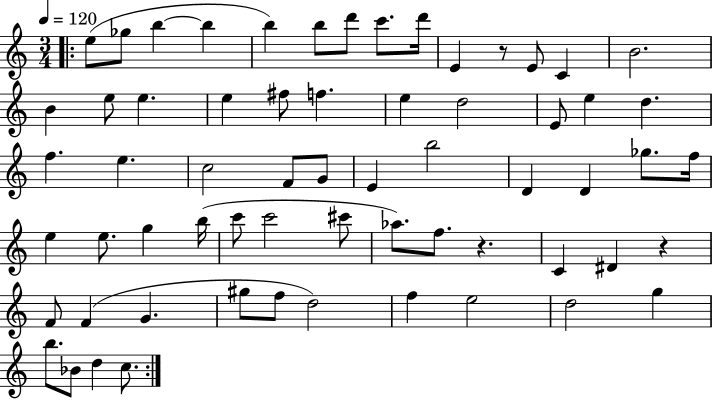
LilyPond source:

{
  \clef treble
  \numericTimeSignature
  \time 3/4
  \key c \major
  \tempo 4 = 120
  \repeat volta 2 { \bar ".|:" e''8( ges''8 b''4~ b''4 | b''4) b''8 d'''8 c'''8. d'''16 | e'4 r8 e'8 c'4 | b'2. | \break b'4 e''8 e''4. | e''4 fis''8 f''4. | e''4 d''2 | e'8 e''4 d''4. | \break f''4. e''4. | c''2 f'8 g'8 | e'4 b''2 | d'4 d'4 ges''8. f''16 | \break e''4 e''8. g''4 b''16( | c'''8 c'''2 cis'''8 | aes''8.) f''8. r4. | c'4 dis'4 r4 | \break f'8 f'4( g'4. | gis''8 f''8 d''2) | f''4 e''2 | d''2 g''4 | \break b''8. bes'8 d''4 c''8. | }
}